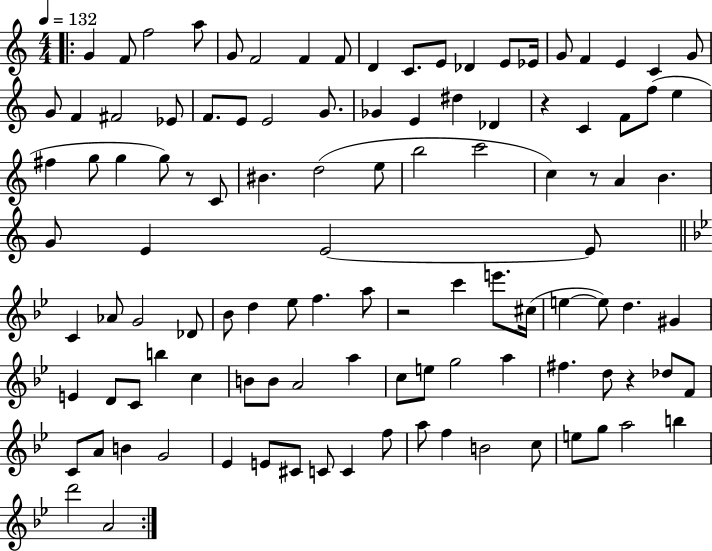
{
  \clef treble
  \numericTimeSignature
  \time 4/4
  \key c \major
  \tempo 4 = 132
  \repeat volta 2 { \bar ".|:" g'4 f'8 f''2 a''8 | g'8 f'2 f'4 f'8 | d'4 c'8. e'8 des'4 e'8 ees'16 | g'8 f'4 e'4 c'4 g'8 | \break g'8 f'4 fis'2 ees'8 | f'8. e'8 e'2 g'8. | ges'4 e'4 dis''4 des'4 | r4 c'4 f'8 f''8( e''4 | \break fis''4 g''8 g''4 g''8) r8 c'8 | bis'4. d''2( e''8 | b''2 c'''2 | c''4) r8 a'4 b'4. | \break g'8 e'4 e'2~ e'8 | \bar "||" \break \key bes \major c'4 aes'8 g'2 des'8 | bes'8 d''4 ees''8 f''4. a''8 | r2 c'''4 e'''8. cis''16( | e''4~ e''8) d''4. gis'4 | \break e'4 d'8 c'8 b''4 c''4 | b'8 b'8 a'2 a''4 | c''8 e''8 g''2 a''4 | fis''4. d''8 r4 des''8 f'8 | \break c'8 a'8 b'4 g'2 | ees'4 e'8 cis'8 c'8 c'4 f''8 | a''8 f''4 b'2 c''8 | e''8 g''8 a''2 b''4 | \break d'''2 a'2 | }
}